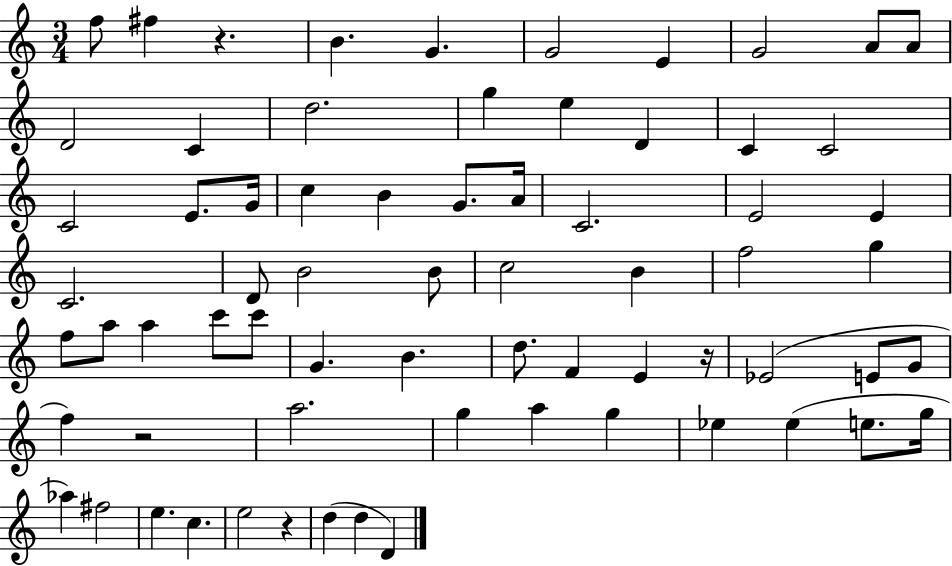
{
  \clef treble
  \numericTimeSignature
  \time 3/4
  \key c \major
  f''8 fis''4 r4. | b'4. g'4. | g'2 e'4 | g'2 a'8 a'8 | \break d'2 c'4 | d''2. | g''4 e''4 d'4 | c'4 c'2 | \break c'2 e'8. g'16 | c''4 b'4 g'8. a'16 | c'2. | e'2 e'4 | \break c'2. | d'8 b'2 b'8 | c''2 b'4 | f''2 g''4 | \break f''8 a''8 a''4 c'''8 c'''8 | g'4. b'4. | d''8. f'4 e'4 r16 | ees'2( e'8 g'8 | \break f''4) r2 | a''2. | g''4 a''4 g''4 | ees''4 ees''4( e''8. g''16 | \break aes''4) fis''2 | e''4. c''4. | e''2 r4 | d''4( d''4 d'4) | \break \bar "|."
}